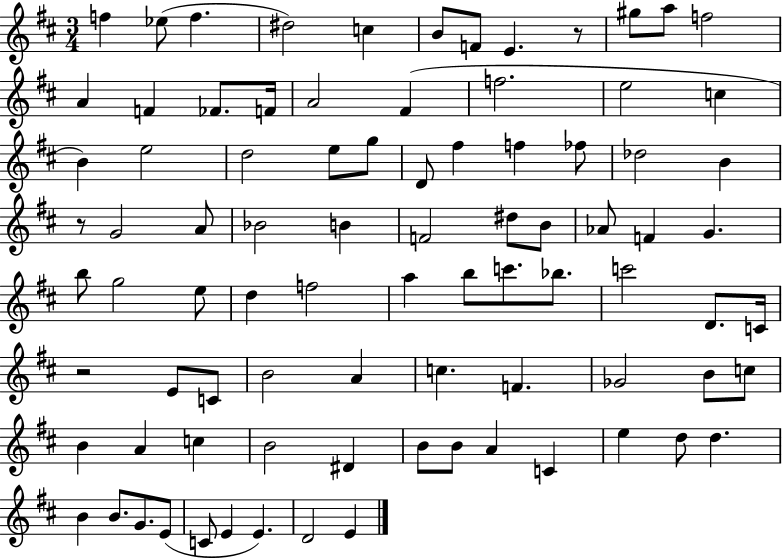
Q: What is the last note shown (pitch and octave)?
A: E4